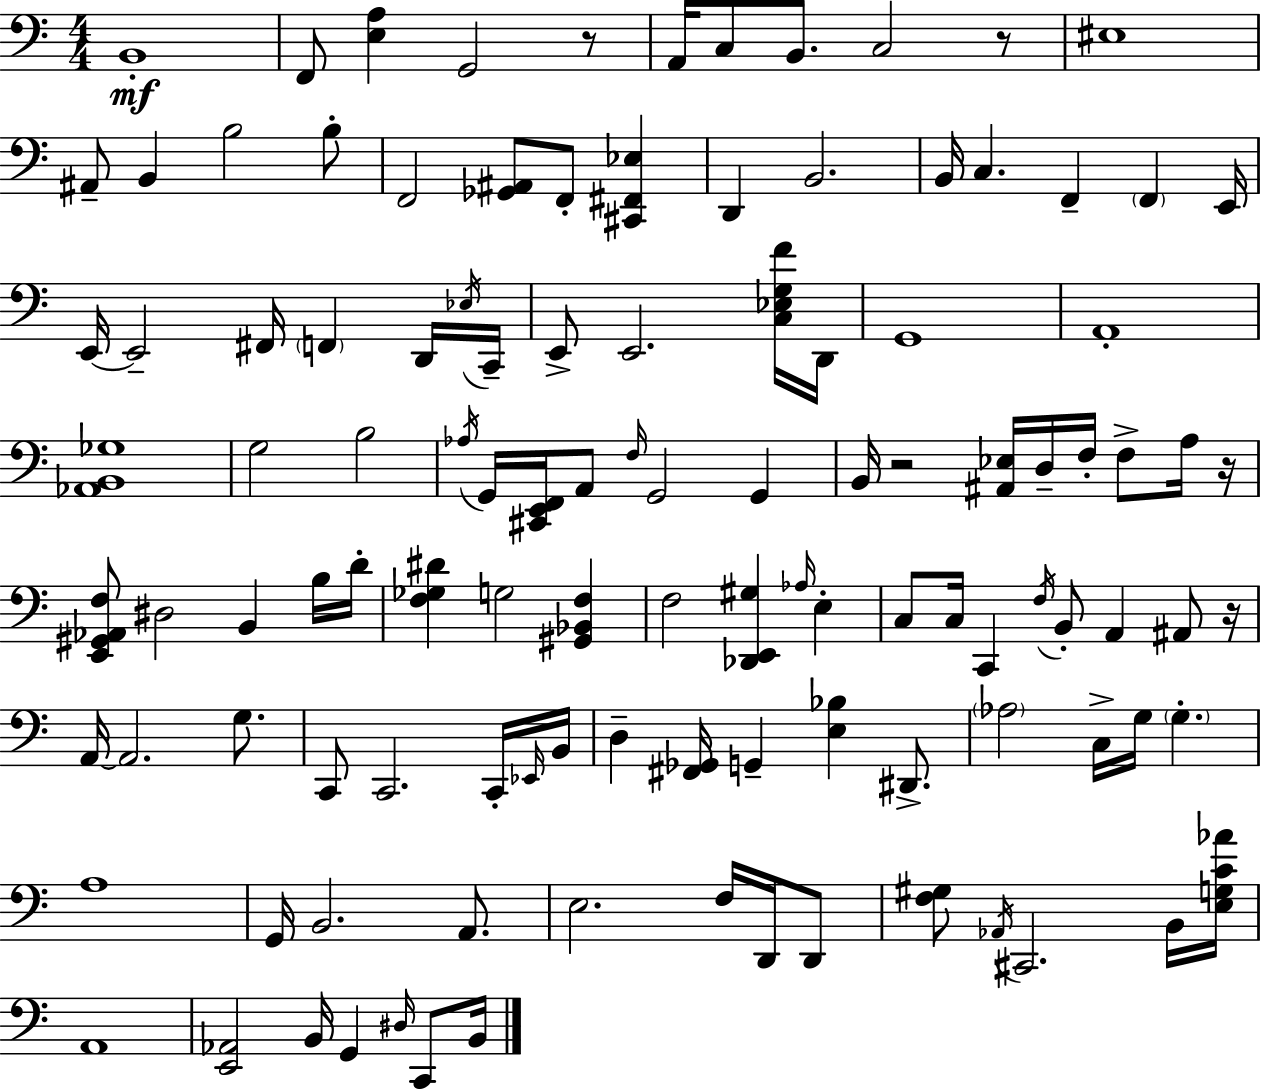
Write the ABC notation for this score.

X:1
T:
M:4/4
L:1/8
K:C clef=bass
!mf!.B,,8 | F,, [E,A,]2 G,,4 z | A,,/2 C, B,,3/2 C,4 z | ^E,8 |
!tenuto!^A,, B,,2 B,4 .B, | F,,4 [_G,,^A,,] .F,, [^C,,^F,,_E,]2 | D,,2 B,,6 | B,,/2 C,3 !tenuto!F,,2 F,,2 E,,/2 |
E,,/2- !tenuto!E,,4 ^F,,/2 =F,,2 D,,/2 {/_E,/2} !tenuto!C,,/2 | !accent!E,, E,,6 [C,_E,G,F]/2 D,,/2 | G,,8 | .A,,8 |
[_A,,B,,_G,]8 | G,4 B,4 | {/_A,/2} G,,/2 [^C,,E,,F,,]/2 =A,, {F,/2} G,,4 G,,2 | B,,/2 z4 [^A,,_E,]/2 !tenuto!D,/2 .F,/2 !accent!F, =A,/2 z/2 |
[E,,^G,,_A,,F,] ^D,4 B,,2 B,/2 .=D/2 | [F,_G,^D]2 =G,4 [^G,,_B,,F,]2 | F,4 [_D,,E,,^G,]2 {_A,/2} .E,2 | C, C,/2 C,,2 {/F,/2} .B,, A,,2 ^A,, z/2 |
A,,/2- A,,6 G,3/2 | C,, C,,6 .C,,/2 {_E,,/2} B,,/2 | !tenuto!D,2 [^F,,_G,,]/2 !tenuto!=G,,2 [E,_B,]2 !accent!^D,,3/2 | _A,4 !accent!C,/2 G,/2 .G,3 |
A,8 | G,,/2 B,,6 A,,3/2 | E,6 F,/2 D,,/2 D,, | [F,^G,] {/_A,,/2} ^C,,6 B,,/2 [E,=G,=C_A]/2 |
A,,8 | [E,,_A,,]4 B,,/2 G,,2 {^D,/2} C,, B,,/2 |]